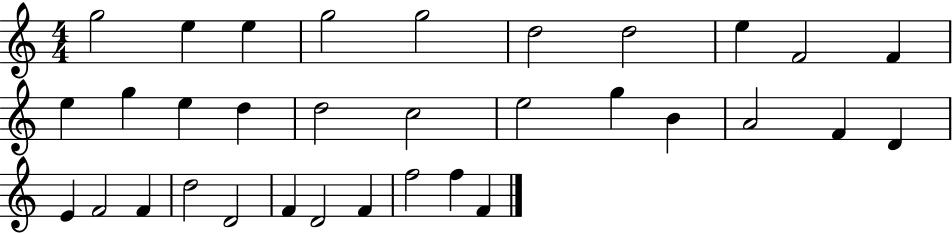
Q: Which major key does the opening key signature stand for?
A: C major